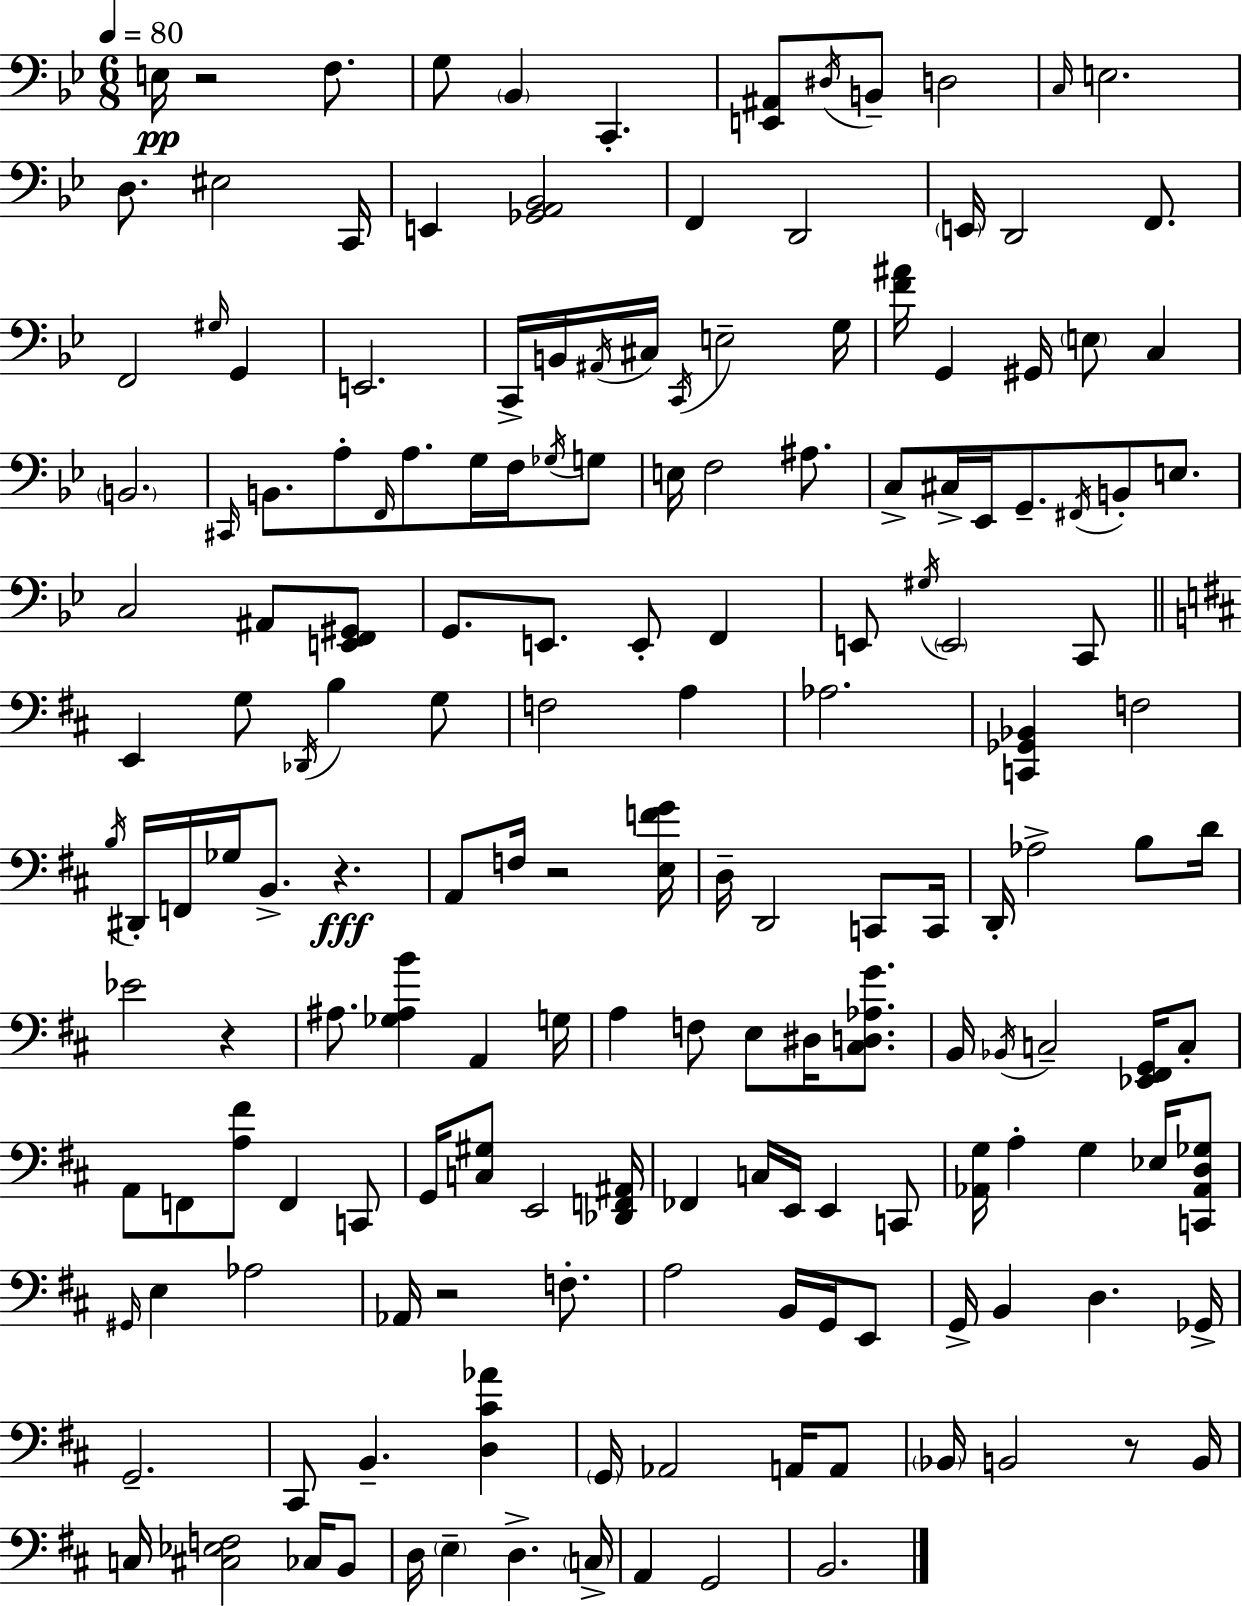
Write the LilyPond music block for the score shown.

{
  \clef bass
  \numericTimeSignature
  \time 6/8
  \key g \minor
  \tempo 4 = 80
  e16\pp r2 f8. | g8 \parenthesize bes,4 c,4.-. | <e, ais,>8 \acciaccatura { dis16 } b,8-- d2 | \grace { c16 } e2. | \break d8. eis2 c,16 | e,4 <ges, a, bes,>2 | f,4 d,2 | \parenthesize e,16 d,2 f,8. | \break f,2 \grace { gis16 } g,4 | e,2. | c,16-> b,16 \acciaccatura { ais,16 } cis16 \acciaccatura { c,16 } e2-- g16 | <f' ais'>16 g,4 gis,16 \parenthesize e8 c4 | \break \parenthesize b,2. | \grace { cis,16 } b,8. a8-. \grace { f,16 } a8. g16 f16 \acciaccatura { ges16 } g8 | e16 f2 ais8. | c8-> cis16-> ees,16 g,8.-- \acciaccatura { fis,16 } b,8-. e8. | \break c2 ais,8 <e, f, gis,>8 | g,8. e,8. e,8-. f,4 | e,8 \acciaccatura { gis16 } \parenthesize e,2 c,8 | \bar "||" \break \key b \minor e,4 g8 \acciaccatura { des,16 } b4 g8 | f2 a4 | aes2. | <c, ges, bes,>4 f2 | \break \acciaccatura { b16 } dis,16-. f,16 ges16 b,8.-> r4.\fff | a,8 f16 r2 <e f' g'>16 | d16-- d,2 c,8 c,16 | d,16-. aes2-> b8 d'16 | \break ees'2 r4 | ais8. <ges ais b'>4 a,4 g16 | a4 f8 e8 dis16 <cis d aes g'>8. | b,16 \acciaccatura { bes,16 } c2-- <ees, fis, g,>16 c8-. | \break a,8 f,8 <a fis'>8 f,4 c,8 | g,16 <c gis>8 e,2 <des, f, ais,>16 | fes,4 c16 e,16 e,4 c,8 | <aes, g>16 a4-. g4 ees16 <c, aes, d ges>8 | \break \grace { gis,16 } e4 aes2 | aes,16 r2 f8.-. | a2 b,16 g,16 e,8 | g,16-> b,4 d4. ges,16-> | \break g,2.-- | cis,8 b,4.-- <d cis' aes'>4 | \parenthesize g,16 aes,2 a,16 a,8 | \parenthesize bes,16 b,2 r8 b,16 | \break c16 <cis ees f>2 ces16 b,8 | d16 \parenthesize e4-- d4.-> \parenthesize c16-> | a,4 g,2 | b,2. | \break \bar "|."
}